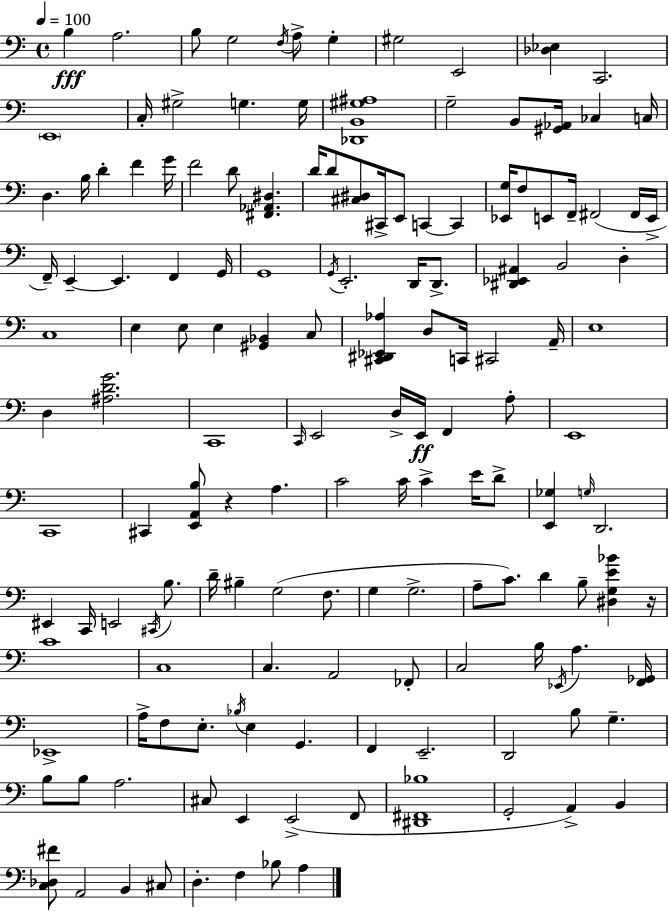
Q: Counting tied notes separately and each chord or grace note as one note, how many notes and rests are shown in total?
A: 150